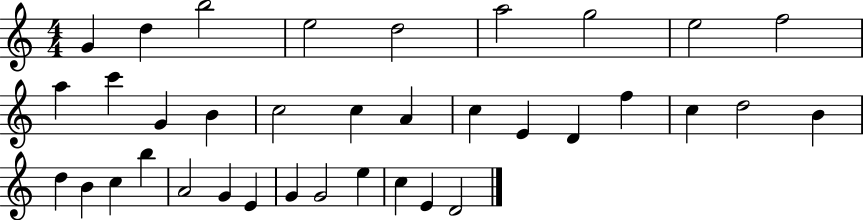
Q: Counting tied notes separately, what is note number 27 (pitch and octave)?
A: B5